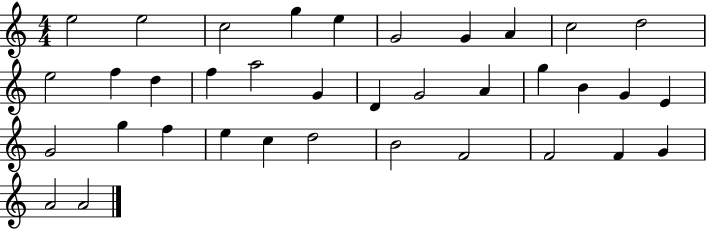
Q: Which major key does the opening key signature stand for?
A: C major